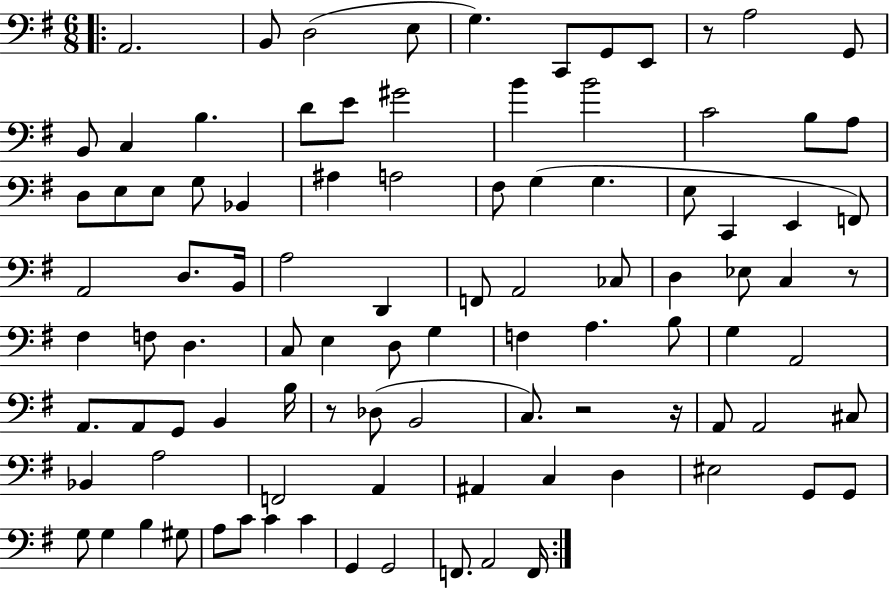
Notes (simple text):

A2/h. B2/e D3/h E3/e G3/q. C2/e G2/e E2/e R/e A3/h G2/e B2/e C3/q B3/q. D4/e E4/e G#4/h B4/q B4/h C4/h B3/e A3/e D3/e E3/e E3/e G3/e Bb2/q A#3/q A3/h F#3/e G3/q G3/q. E3/e C2/q E2/q F2/e A2/h D3/e. B2/s A3/h D2/q F2/e A2/h Cb3/e D3/q Eb3/e C3/q R/e F#3/q F3/e D3/q. C3/e E3/q D3/e G3/q F3/q A3/q. B3/e G3/q A2/h A2/e. A2/e G2/e B2/q B3/s R/e Db3/e B2/h C3/e. R/h R/s A2/e A2/h C#3/e Bb2/q A3/h F2/h A2/q A#2/q C3/q D3/q E#3/h G2/e G2/e G3/e G3/q B3/q G#3/e A3/e C4/e C4/q C4/q G2/q G2/h F2/e. A2/h F2/s